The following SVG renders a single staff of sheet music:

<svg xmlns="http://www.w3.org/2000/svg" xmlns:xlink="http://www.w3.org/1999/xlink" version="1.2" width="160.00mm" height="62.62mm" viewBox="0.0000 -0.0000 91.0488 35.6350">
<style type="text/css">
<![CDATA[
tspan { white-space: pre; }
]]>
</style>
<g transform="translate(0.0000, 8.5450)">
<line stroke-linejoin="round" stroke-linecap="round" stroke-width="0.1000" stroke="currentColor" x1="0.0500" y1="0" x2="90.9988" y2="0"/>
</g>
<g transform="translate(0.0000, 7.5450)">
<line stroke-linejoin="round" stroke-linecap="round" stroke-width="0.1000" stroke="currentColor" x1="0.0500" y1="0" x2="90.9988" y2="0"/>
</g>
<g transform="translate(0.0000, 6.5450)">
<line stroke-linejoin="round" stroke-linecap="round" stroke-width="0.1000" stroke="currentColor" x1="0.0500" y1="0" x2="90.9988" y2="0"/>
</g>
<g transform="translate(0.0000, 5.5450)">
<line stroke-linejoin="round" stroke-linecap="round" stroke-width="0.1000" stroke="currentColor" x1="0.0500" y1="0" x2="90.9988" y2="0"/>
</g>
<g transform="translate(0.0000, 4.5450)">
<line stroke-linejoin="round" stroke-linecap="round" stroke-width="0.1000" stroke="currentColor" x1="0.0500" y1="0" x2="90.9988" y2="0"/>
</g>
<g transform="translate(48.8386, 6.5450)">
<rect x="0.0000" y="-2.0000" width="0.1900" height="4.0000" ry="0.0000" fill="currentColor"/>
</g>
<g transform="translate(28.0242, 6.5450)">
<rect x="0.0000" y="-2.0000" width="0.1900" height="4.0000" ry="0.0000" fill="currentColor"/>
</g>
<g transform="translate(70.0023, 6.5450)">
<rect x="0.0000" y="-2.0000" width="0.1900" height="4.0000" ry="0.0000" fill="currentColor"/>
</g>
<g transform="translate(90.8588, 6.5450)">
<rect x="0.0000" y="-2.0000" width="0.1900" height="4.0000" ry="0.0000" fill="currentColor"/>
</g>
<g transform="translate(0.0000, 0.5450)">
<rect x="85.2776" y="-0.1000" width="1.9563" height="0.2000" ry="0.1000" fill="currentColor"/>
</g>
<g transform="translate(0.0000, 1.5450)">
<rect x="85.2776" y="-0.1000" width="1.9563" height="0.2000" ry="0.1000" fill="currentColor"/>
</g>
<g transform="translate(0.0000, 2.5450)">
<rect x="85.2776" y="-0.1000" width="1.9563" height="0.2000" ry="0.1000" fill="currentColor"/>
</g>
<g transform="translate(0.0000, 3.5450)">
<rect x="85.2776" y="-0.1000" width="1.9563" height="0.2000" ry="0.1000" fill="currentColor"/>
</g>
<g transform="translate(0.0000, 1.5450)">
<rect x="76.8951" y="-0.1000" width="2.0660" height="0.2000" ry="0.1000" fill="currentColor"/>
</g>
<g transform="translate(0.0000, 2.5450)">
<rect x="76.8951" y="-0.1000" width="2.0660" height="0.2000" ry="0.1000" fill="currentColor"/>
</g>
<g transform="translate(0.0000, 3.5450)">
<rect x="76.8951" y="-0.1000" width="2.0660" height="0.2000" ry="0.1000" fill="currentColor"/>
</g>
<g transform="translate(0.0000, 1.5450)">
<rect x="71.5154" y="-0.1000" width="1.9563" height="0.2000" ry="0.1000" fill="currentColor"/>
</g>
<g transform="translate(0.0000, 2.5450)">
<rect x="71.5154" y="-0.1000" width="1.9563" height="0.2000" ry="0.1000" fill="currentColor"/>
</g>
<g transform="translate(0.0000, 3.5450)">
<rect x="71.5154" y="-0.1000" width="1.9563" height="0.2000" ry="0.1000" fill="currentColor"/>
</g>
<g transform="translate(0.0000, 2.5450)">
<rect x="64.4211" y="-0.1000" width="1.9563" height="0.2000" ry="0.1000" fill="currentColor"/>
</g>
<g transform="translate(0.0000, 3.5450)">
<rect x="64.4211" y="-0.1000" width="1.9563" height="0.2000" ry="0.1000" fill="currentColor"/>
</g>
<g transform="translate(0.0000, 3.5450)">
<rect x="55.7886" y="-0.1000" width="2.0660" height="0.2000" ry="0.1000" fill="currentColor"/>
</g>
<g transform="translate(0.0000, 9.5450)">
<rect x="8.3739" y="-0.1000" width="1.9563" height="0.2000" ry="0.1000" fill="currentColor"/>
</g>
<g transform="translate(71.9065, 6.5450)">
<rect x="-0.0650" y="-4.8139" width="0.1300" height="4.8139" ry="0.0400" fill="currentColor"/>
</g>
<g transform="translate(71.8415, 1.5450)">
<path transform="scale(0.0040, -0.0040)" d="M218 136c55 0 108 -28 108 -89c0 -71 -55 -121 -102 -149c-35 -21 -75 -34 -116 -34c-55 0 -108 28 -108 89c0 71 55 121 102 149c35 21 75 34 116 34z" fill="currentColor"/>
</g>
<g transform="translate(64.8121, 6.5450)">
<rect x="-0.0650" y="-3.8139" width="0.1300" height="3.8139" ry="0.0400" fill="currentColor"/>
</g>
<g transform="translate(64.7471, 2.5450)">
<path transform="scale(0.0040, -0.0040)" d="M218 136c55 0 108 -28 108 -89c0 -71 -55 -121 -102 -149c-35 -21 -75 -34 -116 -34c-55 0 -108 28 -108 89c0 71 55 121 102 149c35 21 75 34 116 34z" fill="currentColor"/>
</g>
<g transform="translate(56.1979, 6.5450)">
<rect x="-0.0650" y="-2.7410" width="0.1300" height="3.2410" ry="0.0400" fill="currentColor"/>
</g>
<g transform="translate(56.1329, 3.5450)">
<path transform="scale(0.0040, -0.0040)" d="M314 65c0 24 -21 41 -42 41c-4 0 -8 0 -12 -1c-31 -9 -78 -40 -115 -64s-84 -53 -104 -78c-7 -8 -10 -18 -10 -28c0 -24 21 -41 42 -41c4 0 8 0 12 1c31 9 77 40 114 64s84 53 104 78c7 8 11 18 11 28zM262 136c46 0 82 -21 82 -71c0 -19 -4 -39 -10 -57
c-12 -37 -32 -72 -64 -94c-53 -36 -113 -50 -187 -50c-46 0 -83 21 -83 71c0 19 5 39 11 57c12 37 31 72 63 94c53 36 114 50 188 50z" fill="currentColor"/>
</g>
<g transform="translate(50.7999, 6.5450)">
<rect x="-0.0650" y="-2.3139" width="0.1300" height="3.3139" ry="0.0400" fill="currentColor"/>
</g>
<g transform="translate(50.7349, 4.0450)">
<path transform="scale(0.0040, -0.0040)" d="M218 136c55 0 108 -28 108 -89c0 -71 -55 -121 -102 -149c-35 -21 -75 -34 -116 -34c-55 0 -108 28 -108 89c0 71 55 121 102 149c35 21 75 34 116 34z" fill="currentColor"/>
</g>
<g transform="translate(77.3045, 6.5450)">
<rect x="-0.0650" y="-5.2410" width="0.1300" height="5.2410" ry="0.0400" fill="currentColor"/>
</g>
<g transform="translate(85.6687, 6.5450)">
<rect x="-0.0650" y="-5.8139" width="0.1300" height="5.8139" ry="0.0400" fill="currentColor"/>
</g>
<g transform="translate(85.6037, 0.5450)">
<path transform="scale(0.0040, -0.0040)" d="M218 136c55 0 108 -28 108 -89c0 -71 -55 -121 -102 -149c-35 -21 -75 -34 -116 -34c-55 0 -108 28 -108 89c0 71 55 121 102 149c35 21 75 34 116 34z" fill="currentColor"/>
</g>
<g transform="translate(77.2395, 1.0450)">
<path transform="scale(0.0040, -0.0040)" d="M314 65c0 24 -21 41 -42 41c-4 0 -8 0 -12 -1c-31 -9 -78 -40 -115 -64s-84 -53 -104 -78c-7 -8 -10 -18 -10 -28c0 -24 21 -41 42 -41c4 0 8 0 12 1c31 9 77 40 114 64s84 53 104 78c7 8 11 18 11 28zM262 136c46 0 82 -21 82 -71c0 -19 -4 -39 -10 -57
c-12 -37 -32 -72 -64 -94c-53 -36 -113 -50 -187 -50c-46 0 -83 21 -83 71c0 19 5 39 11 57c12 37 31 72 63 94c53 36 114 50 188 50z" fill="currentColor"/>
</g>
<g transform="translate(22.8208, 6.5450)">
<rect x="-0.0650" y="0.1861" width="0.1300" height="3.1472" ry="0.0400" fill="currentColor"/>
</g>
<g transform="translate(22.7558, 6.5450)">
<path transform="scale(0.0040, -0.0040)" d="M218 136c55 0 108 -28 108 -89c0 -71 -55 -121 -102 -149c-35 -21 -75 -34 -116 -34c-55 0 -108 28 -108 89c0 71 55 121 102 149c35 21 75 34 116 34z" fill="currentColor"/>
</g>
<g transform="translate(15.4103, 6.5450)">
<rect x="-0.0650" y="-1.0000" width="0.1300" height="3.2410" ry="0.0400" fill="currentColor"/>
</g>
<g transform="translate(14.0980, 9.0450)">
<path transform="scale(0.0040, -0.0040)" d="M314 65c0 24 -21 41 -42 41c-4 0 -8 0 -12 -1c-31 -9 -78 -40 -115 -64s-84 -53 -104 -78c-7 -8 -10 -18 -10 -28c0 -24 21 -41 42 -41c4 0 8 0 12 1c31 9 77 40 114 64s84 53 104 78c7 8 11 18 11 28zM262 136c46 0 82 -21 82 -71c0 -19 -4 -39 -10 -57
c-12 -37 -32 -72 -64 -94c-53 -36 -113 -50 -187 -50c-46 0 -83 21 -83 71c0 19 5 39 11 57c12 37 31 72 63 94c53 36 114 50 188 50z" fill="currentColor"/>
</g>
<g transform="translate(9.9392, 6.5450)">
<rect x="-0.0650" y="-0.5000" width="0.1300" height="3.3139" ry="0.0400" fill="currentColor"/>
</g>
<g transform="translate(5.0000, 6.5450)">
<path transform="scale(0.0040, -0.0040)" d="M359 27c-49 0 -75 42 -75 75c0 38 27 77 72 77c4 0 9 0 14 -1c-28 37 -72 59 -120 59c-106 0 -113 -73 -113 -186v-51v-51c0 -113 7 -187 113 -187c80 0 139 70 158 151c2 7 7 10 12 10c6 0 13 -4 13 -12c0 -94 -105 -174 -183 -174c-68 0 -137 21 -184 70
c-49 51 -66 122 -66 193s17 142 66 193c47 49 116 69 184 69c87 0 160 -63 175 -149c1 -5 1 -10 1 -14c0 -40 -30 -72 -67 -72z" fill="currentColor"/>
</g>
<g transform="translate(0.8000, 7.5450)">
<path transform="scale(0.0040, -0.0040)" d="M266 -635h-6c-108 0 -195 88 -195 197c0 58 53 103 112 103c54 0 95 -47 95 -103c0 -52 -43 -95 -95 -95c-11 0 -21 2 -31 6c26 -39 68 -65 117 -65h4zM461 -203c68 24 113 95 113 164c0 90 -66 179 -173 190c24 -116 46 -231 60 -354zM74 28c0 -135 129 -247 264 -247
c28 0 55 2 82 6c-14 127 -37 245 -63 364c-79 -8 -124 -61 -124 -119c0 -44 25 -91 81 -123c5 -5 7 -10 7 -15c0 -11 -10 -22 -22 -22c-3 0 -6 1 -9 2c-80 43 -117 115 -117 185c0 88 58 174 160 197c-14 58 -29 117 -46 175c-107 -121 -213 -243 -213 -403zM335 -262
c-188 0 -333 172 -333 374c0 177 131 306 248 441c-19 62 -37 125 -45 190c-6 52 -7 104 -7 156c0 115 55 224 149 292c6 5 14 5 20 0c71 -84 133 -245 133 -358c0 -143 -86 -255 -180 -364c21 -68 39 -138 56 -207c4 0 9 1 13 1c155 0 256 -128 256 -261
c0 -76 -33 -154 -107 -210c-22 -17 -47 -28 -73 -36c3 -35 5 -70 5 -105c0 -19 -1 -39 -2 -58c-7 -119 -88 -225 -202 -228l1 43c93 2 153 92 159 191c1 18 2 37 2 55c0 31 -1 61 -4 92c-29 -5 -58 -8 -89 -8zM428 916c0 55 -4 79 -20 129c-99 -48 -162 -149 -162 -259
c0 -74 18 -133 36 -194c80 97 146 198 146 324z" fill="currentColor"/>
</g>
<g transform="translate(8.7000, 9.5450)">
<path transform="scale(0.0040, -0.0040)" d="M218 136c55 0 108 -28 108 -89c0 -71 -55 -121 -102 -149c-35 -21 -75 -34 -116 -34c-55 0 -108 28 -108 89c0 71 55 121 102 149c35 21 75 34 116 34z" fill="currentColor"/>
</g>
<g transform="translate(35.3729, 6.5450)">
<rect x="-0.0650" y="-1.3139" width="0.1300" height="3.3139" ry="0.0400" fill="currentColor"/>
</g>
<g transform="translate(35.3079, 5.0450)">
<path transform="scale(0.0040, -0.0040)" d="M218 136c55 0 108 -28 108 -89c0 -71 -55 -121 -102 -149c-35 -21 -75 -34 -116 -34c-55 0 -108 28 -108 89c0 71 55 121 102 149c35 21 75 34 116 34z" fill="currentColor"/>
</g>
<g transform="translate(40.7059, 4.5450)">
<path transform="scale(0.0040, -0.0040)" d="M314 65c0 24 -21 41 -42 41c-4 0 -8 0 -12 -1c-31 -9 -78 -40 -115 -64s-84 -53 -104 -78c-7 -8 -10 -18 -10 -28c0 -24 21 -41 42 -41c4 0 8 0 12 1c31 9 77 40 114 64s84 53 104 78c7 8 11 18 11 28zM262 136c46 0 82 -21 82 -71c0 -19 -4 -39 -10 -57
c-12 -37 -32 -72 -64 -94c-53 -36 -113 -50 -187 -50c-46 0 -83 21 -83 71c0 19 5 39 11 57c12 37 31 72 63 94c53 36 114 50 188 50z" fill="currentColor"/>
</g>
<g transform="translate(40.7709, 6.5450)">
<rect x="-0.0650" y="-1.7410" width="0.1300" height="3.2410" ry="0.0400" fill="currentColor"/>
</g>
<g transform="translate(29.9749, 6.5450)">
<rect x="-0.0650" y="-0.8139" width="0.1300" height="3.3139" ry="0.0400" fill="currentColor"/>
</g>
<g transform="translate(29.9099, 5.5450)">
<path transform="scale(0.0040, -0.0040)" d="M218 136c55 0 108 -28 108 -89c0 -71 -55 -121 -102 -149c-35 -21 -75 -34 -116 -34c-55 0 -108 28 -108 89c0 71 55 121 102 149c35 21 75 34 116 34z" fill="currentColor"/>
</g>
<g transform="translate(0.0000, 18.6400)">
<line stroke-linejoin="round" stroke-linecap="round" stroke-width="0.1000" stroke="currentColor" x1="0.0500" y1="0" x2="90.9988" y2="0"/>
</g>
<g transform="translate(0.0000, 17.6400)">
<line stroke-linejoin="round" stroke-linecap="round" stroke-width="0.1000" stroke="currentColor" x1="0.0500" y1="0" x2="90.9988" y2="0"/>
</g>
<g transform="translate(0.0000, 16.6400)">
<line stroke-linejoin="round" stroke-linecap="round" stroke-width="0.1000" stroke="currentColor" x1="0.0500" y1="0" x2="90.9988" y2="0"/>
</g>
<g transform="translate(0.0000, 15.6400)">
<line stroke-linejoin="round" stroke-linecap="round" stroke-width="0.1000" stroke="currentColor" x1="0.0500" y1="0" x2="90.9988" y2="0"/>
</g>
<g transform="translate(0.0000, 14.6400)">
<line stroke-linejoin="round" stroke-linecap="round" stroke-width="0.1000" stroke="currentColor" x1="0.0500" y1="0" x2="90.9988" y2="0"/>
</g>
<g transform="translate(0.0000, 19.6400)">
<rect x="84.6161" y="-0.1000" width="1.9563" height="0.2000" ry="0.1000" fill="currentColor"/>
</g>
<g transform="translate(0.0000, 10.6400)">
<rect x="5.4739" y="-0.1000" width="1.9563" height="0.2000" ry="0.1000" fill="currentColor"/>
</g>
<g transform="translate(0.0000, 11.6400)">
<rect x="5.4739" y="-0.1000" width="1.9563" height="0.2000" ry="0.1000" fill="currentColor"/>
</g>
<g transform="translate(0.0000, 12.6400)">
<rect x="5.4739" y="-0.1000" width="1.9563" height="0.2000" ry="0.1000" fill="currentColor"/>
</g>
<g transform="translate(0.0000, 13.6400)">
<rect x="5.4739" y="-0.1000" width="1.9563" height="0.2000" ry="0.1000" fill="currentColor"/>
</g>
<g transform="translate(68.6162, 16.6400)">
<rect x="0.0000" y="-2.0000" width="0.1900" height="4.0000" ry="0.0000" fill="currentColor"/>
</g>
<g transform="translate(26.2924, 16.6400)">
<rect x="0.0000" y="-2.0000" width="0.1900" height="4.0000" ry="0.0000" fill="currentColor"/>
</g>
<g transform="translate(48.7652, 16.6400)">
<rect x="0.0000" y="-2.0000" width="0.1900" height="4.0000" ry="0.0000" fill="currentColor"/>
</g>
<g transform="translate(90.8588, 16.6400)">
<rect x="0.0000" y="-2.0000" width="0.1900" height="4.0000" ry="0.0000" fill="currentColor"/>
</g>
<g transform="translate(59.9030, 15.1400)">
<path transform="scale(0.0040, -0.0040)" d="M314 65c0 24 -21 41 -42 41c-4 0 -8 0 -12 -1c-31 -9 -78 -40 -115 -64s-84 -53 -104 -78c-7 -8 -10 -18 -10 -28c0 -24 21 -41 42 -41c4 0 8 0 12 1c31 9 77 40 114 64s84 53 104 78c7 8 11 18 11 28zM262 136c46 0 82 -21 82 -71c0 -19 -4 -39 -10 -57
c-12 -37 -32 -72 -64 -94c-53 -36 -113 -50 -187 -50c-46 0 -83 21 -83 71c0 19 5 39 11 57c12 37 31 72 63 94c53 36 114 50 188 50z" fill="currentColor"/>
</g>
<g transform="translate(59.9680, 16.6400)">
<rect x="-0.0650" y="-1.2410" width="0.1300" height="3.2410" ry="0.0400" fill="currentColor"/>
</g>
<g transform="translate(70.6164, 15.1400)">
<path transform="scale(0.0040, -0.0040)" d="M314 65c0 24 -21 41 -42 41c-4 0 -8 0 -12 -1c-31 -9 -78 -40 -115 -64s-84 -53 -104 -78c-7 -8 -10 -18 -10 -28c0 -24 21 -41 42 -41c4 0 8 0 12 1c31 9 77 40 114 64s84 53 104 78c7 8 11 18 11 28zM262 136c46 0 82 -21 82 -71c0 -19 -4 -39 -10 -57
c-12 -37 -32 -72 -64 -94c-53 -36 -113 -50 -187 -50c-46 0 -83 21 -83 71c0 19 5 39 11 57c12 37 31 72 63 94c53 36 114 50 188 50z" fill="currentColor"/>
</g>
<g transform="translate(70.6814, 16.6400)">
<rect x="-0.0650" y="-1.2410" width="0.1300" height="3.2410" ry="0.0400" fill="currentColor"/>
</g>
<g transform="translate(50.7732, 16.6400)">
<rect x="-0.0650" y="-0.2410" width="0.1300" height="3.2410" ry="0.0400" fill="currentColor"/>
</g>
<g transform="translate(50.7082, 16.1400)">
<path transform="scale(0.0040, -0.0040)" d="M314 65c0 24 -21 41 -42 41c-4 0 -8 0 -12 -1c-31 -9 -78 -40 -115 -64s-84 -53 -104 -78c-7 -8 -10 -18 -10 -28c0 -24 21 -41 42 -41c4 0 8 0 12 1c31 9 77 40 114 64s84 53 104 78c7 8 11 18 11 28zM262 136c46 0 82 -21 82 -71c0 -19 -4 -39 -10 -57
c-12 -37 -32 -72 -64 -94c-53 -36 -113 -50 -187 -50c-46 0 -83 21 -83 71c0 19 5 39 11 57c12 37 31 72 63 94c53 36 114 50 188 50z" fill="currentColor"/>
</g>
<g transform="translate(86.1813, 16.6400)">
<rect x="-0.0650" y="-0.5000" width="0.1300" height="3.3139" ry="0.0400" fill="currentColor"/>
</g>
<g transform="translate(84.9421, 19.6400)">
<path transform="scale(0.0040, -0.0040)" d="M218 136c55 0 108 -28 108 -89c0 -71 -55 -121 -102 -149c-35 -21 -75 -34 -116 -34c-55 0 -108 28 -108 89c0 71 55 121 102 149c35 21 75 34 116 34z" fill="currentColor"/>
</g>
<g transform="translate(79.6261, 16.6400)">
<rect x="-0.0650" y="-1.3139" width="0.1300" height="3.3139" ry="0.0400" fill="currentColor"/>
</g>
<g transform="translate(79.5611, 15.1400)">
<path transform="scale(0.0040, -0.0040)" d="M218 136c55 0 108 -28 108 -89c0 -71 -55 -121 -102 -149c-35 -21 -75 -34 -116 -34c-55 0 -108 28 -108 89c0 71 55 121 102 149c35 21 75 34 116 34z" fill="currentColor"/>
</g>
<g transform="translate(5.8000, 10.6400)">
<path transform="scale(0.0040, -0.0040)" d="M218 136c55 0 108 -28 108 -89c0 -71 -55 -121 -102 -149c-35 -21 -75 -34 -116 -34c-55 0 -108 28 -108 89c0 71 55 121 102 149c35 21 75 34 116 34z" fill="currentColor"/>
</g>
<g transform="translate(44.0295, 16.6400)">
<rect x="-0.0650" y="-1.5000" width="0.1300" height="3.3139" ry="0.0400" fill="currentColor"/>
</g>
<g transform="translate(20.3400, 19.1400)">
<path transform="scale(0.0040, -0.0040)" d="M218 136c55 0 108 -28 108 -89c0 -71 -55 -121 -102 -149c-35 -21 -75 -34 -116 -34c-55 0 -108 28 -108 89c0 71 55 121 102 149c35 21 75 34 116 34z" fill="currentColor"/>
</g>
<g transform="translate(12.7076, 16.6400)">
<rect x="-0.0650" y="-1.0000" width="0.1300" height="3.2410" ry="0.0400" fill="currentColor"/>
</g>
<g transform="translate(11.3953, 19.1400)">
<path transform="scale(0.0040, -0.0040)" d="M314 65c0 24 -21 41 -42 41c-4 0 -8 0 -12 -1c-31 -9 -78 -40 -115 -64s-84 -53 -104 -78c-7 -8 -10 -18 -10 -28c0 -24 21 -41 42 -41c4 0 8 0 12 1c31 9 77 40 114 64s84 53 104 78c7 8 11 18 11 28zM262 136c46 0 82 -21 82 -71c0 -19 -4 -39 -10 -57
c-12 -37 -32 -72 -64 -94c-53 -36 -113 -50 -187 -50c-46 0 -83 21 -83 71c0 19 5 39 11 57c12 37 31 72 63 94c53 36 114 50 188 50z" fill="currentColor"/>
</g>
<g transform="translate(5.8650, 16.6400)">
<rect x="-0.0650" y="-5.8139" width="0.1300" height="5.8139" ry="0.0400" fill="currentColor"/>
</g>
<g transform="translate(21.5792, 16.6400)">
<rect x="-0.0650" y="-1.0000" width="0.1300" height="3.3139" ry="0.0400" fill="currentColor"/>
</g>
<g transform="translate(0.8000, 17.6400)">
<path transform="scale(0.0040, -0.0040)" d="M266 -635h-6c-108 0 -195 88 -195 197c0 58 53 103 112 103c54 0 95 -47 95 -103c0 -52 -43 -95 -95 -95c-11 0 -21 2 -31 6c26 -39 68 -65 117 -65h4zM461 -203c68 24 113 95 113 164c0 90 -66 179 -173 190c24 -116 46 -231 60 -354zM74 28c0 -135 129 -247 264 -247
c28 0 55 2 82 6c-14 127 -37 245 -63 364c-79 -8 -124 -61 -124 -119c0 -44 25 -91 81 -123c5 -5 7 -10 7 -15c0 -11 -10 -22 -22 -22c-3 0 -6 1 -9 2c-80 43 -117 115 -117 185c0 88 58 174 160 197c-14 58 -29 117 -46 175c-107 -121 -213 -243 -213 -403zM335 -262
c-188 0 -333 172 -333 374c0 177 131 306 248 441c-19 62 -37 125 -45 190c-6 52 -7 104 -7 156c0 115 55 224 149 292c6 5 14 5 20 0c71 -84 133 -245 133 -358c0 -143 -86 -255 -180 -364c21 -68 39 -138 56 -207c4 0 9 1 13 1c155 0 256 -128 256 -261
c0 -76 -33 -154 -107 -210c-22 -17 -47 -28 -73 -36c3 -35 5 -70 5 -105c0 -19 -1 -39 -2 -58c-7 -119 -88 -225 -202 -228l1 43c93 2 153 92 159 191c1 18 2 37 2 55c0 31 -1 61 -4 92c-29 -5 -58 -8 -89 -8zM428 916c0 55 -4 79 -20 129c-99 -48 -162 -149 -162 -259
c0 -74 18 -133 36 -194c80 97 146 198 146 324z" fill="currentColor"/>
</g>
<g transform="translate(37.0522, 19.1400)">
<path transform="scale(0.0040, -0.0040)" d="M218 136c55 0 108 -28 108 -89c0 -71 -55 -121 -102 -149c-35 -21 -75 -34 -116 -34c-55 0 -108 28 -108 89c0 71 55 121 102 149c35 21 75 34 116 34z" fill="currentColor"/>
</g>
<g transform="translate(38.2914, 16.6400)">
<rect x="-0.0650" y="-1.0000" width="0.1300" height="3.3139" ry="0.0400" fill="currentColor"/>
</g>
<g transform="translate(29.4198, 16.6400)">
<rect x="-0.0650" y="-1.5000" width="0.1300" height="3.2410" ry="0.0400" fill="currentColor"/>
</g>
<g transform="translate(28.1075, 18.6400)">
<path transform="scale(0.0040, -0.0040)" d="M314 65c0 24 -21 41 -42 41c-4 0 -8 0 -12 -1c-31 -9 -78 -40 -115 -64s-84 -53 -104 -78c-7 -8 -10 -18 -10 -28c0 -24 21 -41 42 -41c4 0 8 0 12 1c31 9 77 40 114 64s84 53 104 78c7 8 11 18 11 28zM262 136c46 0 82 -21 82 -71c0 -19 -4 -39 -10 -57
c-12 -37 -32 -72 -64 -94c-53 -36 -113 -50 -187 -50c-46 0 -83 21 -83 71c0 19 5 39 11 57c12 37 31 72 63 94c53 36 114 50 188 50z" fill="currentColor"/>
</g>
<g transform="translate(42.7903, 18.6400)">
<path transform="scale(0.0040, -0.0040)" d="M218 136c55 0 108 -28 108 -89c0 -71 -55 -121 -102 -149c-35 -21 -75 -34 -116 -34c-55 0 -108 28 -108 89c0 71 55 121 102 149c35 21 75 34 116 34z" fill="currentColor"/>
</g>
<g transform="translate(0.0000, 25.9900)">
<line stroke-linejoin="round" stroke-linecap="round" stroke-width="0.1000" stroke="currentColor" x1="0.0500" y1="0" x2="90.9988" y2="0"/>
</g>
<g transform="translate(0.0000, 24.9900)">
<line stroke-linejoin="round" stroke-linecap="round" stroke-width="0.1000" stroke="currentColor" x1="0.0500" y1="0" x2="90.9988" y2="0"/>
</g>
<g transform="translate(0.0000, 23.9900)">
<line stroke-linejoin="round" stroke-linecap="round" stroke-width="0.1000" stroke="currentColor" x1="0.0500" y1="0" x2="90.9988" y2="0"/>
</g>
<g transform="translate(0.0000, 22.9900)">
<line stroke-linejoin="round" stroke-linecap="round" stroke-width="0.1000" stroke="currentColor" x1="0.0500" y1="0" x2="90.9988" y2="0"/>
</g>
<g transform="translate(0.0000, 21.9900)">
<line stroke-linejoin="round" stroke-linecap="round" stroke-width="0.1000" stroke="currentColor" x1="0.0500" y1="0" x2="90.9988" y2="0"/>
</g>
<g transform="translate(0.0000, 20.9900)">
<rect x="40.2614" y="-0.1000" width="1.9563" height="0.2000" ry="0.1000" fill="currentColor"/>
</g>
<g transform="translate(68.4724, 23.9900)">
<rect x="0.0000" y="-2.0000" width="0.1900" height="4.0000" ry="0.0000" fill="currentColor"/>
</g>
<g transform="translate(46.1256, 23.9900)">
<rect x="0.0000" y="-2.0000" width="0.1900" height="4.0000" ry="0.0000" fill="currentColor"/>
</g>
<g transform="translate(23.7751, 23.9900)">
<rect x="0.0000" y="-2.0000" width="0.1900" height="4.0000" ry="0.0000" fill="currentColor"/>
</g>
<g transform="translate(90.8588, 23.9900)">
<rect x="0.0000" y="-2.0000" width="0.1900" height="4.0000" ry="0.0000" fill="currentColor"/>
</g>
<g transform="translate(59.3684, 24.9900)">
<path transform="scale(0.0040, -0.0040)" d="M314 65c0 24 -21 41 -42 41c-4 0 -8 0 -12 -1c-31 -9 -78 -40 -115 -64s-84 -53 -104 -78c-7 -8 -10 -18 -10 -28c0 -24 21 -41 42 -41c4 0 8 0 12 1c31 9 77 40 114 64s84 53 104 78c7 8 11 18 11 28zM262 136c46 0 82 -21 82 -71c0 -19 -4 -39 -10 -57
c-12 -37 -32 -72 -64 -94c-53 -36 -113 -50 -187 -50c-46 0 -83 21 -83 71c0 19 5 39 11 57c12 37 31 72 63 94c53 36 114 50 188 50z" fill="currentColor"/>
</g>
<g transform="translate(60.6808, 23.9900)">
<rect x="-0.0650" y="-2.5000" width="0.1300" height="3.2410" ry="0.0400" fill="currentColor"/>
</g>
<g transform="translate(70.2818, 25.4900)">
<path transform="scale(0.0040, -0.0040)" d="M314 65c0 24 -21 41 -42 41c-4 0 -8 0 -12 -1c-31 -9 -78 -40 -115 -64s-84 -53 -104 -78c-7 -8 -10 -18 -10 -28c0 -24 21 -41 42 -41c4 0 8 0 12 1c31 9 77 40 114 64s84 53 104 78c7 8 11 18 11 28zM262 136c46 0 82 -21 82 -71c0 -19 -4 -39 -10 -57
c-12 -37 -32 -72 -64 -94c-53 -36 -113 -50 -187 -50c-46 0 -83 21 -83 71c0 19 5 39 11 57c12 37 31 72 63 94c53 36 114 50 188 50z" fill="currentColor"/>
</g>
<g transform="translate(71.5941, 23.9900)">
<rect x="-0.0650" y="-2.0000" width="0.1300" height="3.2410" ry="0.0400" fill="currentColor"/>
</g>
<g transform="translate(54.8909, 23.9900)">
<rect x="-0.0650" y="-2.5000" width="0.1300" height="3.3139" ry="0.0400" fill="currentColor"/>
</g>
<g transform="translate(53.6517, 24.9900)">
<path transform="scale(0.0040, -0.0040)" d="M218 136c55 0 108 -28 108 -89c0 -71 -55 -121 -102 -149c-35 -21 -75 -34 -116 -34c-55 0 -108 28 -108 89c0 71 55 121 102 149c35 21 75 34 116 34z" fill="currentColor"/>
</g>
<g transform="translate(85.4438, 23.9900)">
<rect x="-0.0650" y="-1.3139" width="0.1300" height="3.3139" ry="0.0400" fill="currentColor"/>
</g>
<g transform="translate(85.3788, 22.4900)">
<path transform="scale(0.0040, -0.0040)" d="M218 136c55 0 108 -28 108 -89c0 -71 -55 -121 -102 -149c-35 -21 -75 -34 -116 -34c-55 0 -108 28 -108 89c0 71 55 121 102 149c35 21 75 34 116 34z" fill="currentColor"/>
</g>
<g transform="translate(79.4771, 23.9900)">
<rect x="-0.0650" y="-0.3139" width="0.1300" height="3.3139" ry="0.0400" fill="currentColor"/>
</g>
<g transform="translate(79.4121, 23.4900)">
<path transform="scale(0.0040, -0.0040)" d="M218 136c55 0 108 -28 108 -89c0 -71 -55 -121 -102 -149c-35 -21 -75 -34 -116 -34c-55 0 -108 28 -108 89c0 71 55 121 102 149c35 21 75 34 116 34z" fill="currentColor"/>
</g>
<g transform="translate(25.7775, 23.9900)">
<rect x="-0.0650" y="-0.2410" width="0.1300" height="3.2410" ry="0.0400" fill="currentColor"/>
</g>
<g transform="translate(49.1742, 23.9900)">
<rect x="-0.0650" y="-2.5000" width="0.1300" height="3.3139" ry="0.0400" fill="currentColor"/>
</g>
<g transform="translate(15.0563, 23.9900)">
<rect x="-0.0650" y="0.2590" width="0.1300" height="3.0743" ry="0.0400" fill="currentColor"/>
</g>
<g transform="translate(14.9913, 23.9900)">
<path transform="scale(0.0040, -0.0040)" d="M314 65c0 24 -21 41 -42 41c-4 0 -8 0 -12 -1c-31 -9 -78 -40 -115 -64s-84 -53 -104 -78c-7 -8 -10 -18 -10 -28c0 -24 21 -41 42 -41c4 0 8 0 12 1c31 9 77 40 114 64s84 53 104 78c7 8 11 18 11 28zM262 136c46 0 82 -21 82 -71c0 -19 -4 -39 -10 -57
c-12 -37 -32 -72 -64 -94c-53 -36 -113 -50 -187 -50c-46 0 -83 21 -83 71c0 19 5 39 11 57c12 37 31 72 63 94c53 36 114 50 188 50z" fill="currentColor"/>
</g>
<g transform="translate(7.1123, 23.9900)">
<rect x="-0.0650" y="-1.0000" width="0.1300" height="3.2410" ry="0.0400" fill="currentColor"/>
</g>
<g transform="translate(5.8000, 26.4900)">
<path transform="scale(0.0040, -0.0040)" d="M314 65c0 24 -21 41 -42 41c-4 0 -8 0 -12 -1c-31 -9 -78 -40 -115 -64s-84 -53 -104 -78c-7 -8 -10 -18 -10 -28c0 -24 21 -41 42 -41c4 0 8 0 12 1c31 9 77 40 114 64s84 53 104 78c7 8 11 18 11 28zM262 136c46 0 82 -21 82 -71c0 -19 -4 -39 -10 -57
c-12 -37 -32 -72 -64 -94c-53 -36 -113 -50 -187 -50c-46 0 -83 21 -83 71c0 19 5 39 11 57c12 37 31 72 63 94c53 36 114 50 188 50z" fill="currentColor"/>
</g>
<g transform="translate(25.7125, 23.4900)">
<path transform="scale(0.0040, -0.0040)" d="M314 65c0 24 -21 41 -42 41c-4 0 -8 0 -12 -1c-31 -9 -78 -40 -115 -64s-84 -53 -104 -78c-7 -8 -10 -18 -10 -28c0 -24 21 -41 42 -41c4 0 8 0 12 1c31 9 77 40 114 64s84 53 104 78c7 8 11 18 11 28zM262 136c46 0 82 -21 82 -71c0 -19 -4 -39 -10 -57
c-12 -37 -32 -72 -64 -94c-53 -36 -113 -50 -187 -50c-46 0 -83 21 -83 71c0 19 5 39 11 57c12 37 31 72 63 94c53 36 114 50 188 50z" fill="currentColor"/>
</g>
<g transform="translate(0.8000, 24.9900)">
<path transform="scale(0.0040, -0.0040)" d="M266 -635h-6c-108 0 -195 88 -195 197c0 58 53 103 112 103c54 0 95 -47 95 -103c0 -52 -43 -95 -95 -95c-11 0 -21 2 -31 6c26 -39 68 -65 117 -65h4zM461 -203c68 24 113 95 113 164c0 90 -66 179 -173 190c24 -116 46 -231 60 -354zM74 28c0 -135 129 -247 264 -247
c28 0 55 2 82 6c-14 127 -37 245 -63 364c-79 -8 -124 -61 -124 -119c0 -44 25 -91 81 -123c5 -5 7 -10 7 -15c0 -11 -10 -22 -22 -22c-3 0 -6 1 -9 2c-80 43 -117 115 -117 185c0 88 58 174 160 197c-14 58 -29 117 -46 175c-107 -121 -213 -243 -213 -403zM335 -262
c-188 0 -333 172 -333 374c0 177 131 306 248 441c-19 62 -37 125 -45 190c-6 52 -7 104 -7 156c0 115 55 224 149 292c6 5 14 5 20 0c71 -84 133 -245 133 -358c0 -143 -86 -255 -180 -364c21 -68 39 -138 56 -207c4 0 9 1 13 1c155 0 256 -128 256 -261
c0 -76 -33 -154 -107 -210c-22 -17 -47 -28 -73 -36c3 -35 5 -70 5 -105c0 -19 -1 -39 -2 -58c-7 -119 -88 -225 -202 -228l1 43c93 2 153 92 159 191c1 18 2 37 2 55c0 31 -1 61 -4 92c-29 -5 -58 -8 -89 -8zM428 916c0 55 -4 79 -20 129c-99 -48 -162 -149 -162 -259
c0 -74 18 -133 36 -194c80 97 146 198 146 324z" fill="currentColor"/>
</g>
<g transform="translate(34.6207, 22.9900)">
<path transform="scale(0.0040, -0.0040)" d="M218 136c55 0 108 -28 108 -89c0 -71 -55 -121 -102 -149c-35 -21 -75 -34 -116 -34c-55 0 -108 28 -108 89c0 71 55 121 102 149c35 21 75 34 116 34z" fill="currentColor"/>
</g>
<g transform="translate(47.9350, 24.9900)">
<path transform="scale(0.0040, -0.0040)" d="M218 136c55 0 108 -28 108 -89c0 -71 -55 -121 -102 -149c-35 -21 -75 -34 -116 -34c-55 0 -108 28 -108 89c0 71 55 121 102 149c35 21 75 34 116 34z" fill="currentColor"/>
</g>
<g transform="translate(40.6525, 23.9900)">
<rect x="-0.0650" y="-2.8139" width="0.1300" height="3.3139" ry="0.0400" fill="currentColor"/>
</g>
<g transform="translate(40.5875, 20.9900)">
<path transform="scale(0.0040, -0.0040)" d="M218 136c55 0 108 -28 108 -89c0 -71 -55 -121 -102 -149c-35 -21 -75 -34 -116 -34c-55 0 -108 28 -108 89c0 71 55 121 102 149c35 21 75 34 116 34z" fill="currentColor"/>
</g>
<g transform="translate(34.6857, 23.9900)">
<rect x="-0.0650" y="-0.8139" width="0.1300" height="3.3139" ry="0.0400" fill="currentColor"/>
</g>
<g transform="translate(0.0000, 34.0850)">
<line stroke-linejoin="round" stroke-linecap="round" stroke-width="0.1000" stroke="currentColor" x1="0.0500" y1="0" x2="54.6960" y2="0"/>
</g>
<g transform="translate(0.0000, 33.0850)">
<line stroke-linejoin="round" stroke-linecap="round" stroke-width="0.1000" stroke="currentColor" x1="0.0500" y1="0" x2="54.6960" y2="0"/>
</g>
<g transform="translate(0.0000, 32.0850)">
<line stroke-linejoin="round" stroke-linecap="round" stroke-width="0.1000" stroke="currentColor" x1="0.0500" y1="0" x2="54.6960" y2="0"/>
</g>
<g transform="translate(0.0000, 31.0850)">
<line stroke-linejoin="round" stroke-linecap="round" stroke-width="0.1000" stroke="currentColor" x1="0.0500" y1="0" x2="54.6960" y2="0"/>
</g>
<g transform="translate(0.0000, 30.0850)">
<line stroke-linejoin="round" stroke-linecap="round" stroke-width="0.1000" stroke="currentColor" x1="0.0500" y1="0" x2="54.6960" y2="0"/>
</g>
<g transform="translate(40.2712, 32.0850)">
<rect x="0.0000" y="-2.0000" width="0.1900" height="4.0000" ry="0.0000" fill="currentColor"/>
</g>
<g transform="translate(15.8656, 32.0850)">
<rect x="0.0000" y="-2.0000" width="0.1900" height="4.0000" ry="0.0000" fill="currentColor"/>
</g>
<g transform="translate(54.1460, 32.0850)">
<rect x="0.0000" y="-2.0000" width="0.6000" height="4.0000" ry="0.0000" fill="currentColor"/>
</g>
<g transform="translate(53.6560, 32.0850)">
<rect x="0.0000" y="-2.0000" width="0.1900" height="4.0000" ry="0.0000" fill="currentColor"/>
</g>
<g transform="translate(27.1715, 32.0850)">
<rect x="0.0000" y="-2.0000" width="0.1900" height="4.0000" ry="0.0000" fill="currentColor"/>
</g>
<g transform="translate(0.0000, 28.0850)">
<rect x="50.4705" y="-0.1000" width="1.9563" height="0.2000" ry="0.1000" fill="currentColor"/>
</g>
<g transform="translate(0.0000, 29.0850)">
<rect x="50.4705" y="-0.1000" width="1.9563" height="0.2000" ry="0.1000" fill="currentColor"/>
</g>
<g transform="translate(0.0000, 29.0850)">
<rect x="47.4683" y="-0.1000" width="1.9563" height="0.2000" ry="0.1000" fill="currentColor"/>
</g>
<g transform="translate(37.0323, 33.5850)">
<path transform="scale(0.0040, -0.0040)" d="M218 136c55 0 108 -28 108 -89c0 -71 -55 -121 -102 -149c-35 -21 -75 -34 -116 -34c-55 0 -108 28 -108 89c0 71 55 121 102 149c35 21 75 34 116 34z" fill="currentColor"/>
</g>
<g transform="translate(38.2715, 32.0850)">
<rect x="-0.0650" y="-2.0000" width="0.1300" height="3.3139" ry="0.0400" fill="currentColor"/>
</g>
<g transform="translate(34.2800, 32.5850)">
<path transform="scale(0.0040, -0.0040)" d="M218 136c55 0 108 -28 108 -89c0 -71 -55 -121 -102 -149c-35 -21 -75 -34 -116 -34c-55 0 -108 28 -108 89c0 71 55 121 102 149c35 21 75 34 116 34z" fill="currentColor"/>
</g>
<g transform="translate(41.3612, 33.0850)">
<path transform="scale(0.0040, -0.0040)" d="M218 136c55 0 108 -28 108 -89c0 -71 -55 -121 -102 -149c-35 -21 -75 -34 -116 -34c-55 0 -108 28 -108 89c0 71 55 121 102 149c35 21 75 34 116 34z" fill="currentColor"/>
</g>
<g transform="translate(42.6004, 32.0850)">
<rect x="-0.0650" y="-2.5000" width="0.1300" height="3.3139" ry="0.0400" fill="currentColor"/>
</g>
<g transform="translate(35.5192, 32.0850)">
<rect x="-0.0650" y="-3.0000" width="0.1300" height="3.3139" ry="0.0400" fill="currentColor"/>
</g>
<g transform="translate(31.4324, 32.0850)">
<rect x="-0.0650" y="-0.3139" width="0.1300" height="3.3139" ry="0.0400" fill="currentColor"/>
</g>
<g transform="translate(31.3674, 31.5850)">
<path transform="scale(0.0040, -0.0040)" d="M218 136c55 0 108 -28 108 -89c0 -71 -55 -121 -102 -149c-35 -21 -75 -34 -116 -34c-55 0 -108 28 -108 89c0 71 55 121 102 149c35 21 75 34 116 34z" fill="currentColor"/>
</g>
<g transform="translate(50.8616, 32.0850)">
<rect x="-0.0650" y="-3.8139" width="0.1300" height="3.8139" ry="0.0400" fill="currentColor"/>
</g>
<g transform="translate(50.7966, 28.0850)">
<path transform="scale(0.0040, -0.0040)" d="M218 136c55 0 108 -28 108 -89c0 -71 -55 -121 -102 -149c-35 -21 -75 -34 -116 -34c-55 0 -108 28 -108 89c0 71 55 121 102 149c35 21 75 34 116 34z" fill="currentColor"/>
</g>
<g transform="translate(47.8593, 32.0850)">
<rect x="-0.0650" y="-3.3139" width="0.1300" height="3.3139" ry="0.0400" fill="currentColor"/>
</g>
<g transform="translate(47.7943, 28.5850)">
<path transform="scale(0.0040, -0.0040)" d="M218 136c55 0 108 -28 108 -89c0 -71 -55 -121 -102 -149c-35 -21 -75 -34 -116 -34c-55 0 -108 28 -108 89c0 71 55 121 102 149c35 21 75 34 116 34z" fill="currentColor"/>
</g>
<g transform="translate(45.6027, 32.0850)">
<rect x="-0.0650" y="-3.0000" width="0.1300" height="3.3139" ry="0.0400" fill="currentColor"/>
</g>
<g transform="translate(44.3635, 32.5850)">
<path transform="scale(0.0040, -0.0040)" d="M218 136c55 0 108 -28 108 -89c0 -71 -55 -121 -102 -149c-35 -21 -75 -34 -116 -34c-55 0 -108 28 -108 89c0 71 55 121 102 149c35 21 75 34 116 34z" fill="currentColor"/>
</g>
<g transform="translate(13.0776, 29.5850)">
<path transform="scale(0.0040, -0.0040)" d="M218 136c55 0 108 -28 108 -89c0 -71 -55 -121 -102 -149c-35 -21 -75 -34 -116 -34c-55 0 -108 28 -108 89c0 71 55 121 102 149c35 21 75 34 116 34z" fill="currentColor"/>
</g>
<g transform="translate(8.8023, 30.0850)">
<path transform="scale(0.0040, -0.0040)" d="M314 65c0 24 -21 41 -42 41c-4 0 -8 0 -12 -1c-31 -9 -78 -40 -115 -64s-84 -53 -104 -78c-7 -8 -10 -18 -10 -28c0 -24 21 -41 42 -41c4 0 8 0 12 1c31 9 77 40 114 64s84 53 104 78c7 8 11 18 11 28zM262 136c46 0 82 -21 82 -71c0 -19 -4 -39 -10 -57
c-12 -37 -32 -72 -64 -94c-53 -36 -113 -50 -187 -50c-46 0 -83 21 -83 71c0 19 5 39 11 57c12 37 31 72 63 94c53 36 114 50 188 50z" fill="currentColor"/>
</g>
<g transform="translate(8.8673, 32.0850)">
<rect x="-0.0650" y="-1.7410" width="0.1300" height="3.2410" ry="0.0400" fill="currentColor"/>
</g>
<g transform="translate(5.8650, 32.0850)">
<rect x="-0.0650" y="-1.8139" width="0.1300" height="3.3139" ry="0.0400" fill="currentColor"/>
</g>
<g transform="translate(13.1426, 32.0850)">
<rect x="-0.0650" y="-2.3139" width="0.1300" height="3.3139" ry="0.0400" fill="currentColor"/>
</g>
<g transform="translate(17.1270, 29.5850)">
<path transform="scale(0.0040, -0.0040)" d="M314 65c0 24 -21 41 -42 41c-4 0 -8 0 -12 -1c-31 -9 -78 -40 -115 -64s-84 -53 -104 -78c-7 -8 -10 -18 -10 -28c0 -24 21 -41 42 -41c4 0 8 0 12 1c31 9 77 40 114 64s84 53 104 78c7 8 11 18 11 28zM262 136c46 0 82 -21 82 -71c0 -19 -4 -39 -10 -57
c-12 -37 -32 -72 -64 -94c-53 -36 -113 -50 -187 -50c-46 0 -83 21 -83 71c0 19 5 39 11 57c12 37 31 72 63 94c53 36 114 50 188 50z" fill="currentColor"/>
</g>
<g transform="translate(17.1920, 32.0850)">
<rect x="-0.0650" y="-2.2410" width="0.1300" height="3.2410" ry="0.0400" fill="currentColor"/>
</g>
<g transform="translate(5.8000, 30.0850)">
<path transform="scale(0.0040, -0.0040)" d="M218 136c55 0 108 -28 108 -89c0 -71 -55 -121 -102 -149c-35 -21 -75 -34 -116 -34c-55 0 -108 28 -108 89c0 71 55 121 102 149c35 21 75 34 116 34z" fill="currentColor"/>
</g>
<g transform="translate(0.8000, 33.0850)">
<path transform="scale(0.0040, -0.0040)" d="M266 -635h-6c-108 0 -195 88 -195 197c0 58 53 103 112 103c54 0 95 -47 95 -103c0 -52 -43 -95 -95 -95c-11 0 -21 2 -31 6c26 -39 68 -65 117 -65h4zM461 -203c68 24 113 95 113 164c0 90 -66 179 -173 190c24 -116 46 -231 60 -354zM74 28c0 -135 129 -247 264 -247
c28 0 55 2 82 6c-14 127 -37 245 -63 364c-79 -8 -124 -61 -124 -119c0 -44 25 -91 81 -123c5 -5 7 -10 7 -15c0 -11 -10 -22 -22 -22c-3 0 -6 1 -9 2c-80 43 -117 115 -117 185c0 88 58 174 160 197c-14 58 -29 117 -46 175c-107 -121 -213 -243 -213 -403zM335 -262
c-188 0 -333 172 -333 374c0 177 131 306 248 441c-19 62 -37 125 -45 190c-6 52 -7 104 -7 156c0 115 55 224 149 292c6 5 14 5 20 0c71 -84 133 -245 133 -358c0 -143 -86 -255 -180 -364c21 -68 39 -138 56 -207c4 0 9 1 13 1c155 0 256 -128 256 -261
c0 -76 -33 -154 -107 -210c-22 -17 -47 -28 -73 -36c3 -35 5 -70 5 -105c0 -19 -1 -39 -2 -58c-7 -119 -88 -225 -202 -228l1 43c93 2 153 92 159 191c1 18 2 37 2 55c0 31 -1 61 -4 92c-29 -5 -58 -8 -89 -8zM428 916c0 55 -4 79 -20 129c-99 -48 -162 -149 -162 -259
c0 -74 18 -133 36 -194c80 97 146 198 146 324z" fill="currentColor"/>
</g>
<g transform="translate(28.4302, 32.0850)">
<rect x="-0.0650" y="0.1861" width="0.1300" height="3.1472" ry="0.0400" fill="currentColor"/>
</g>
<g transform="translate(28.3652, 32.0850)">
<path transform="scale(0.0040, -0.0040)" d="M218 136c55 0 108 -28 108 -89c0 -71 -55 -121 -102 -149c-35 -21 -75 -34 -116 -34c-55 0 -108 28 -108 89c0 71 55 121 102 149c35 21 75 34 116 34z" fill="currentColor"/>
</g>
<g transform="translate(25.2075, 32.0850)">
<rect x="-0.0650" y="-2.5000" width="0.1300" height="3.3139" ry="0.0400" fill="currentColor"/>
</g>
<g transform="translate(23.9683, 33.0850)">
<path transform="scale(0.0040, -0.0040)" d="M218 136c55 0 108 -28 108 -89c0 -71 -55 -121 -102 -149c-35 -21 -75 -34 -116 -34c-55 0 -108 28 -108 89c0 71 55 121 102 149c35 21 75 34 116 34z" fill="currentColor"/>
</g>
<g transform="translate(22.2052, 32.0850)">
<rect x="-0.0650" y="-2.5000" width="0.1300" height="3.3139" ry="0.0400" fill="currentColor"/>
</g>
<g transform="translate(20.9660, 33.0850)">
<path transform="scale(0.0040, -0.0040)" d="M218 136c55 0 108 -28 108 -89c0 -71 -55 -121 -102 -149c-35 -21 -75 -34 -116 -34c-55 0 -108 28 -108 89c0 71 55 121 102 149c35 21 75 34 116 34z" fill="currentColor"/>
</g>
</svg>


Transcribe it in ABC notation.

X:1
T:
M:C
L:1/8
K:C
C2 D4 B2 | d2 e2 f4 | g2 a4 c'2 | e'2 f'4 g'2 |
g'2 D4 D2 | E4 D2 E2 | c4 e4 | e4 e2 C2 |
D4 B4 | c4 d2 a2 | G2 G2 G4 | F4 c2 e2 |
f2 f4 g2 | g4 G2 G2 | B2 c2 A2 F2 | G2 A2 b2 c'2 |]